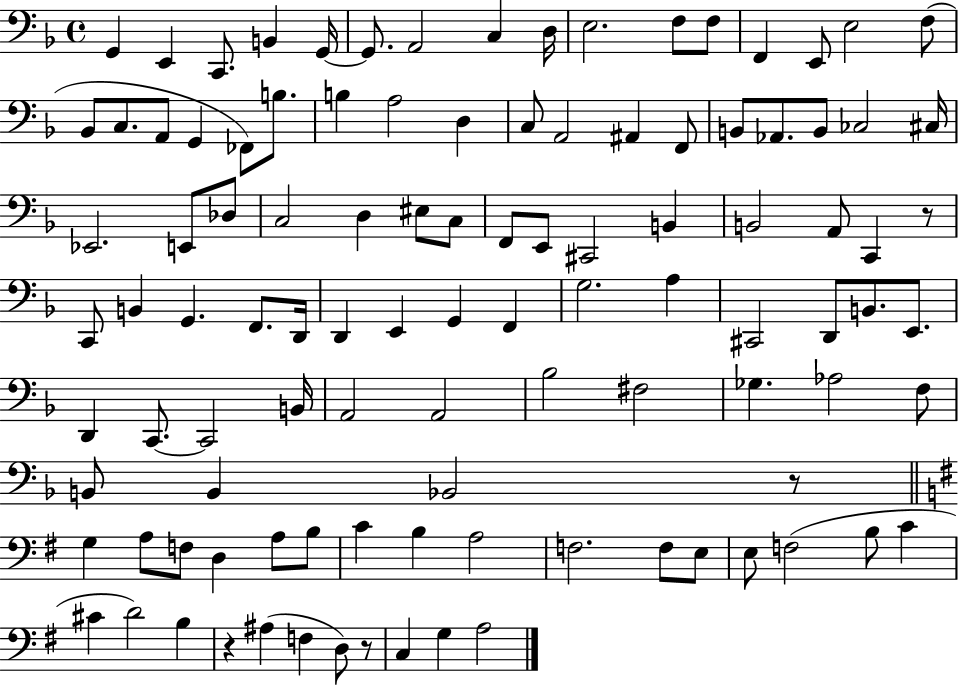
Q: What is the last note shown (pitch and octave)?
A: A3